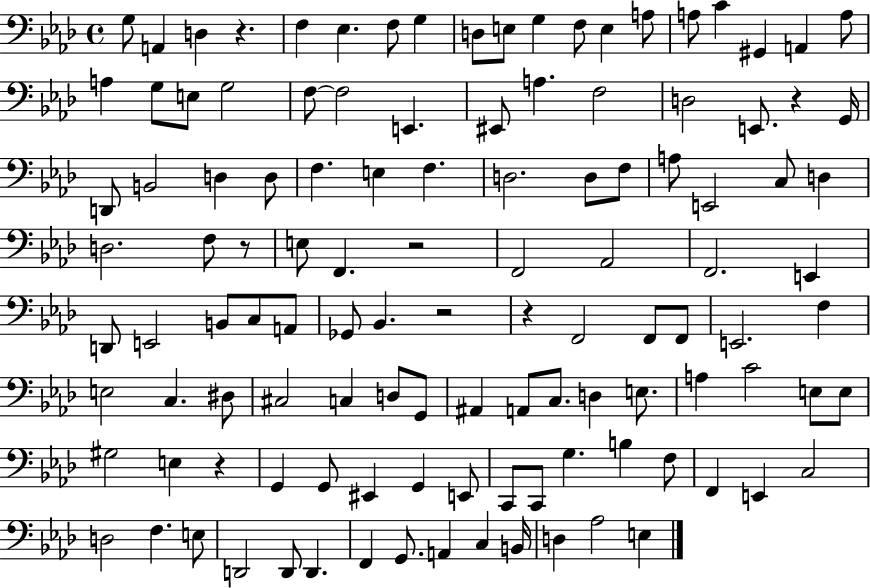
{
  \clef bass
  \time 4/4
  \defaultTimeSignature
  \key aes \major
  g8 a,4 d4 r4. | f4 ees4. f8 g4 | d8 e8 g4 f8 e4 a8 | a8 c'4 gis,4 a,4 a8 | \break a4 g8 e8 g2 | f8~ f2 e,4. | eis,8 a4. f2 | d2 e,8. r4 g,16 | \break d,8 b,2 d4 d8 | f4. e4 f4. | d2. d8 f8 | a8 e,2 c8 d4 | \break d2. f8 r8 | e8 f,4. r2 | f,2 aes,2 | f,2. e,4 | \break d,8 e,2 b,8 c8 a,8 | ges,8 bes,4. r2 | r4 f,2 f,8 f,8 | e,2. f4 | \break e2 c4. dis8 | cis2 c4 d8 g,8 | ais,4 a,8 c8. d4 e8. | a4 c'2 e8 e8 | \break gis2 e4 r4 | g,4 g,8 eis,4 g,4 e,8 | c,8 c,8 g4. b4 f8 | f,4 e,4 c2 | \break d2 f4. e8 | d,2 d,8 d,4. | f,4 g,8. a,4 c4 b,16 | d4 aes2 e4 | \break \bar "|."
}